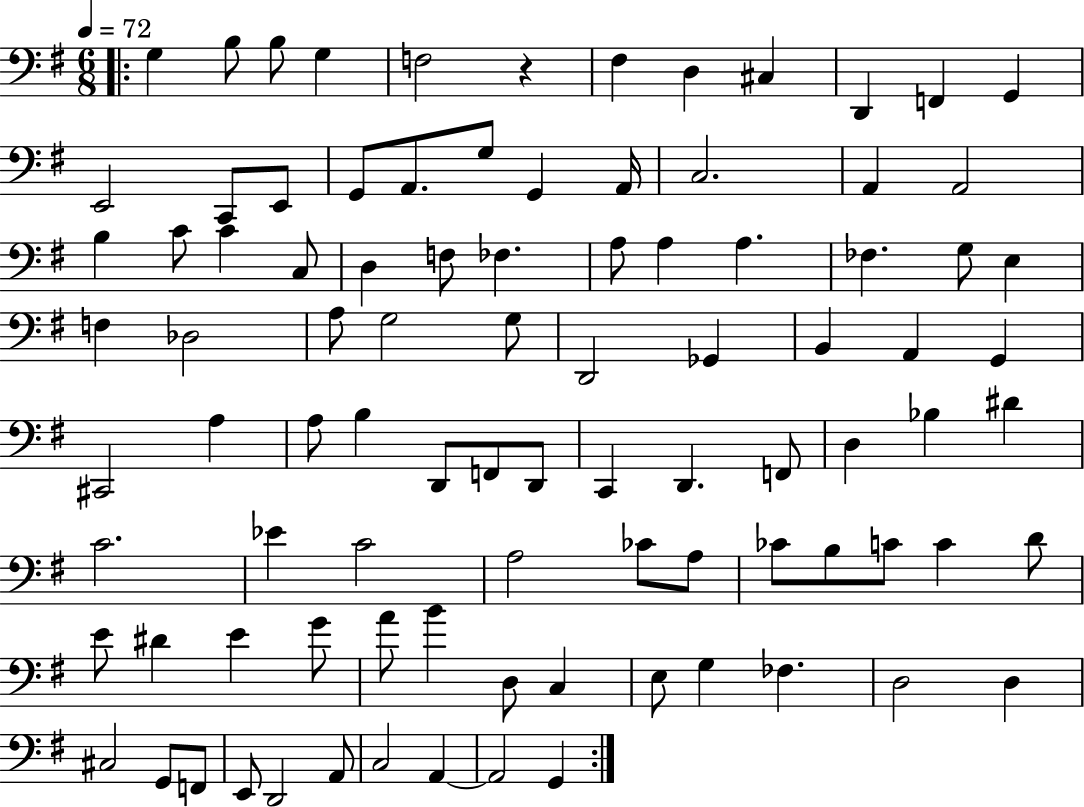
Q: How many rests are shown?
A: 1